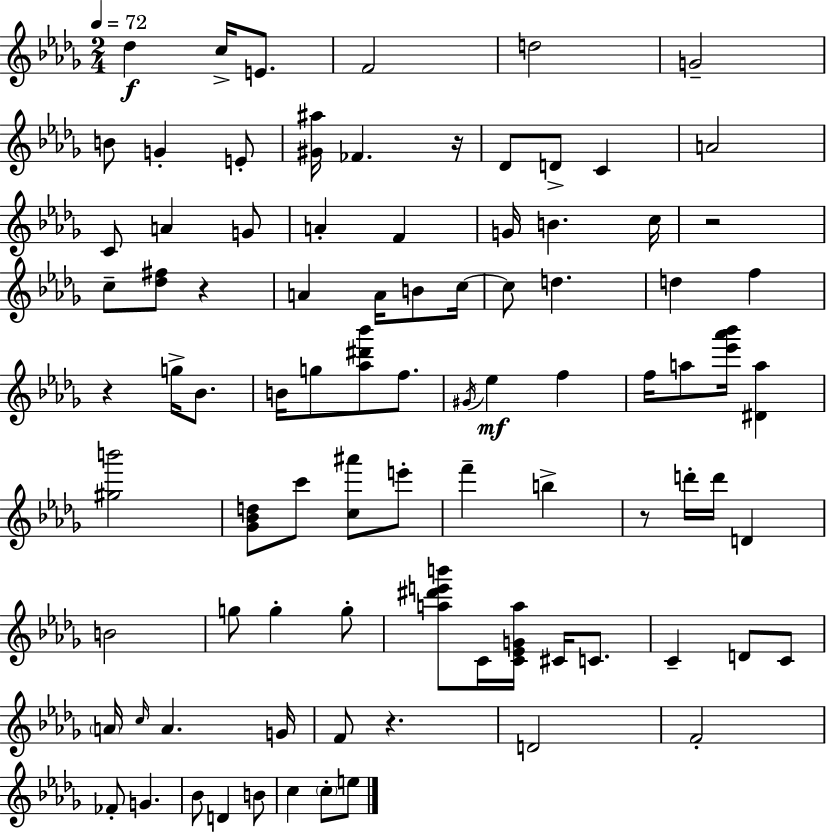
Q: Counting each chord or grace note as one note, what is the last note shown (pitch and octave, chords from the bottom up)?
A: E5